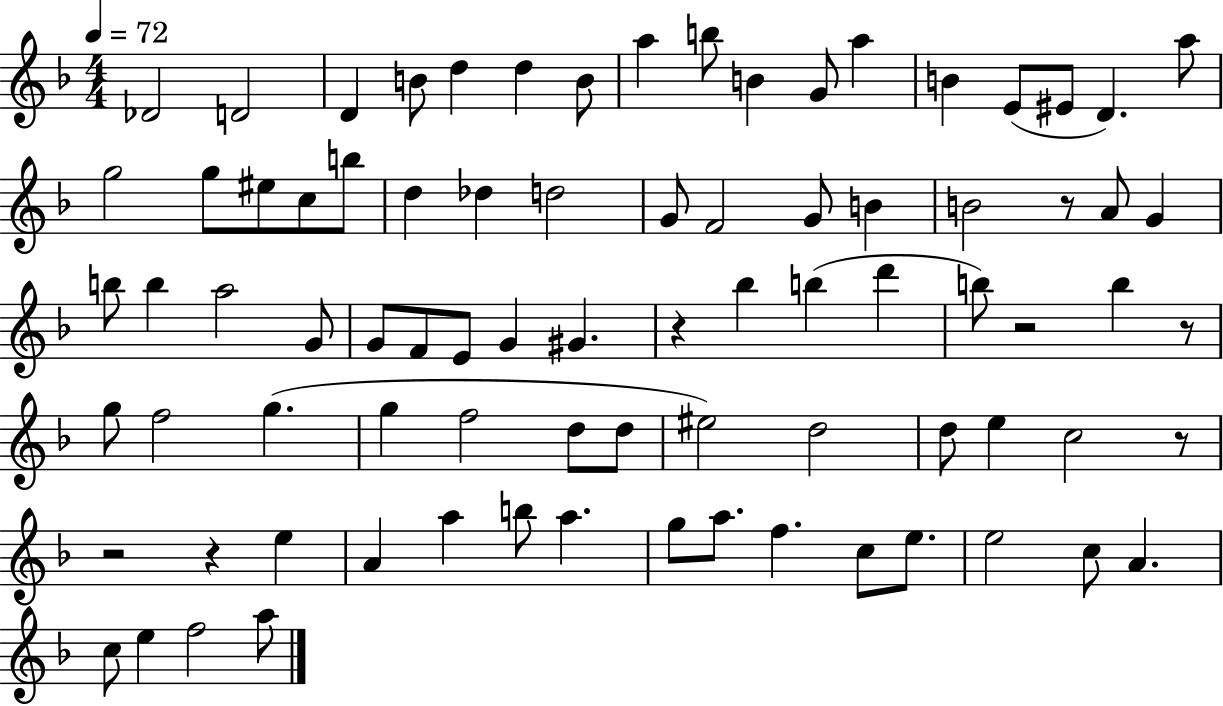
Db4/h D4/h D4/q B4/e D5/q D5/q B4/e A5/q B5/e B4/q G4/e A5/q B4/q E4/e E#4/e D4/q. A5/e G5/h G5/e E#5/e C5/e B5/e D5/q Db5/q D5/h G4/e F4/h G4/e B4/q B4/h R/e A4/e G4/q B5/e B5/q A5/h G4/e G4/e F4/e E4/e G4/q G#4/q. R/q Bb5/q B5/q D6/q B5/e R/h B5/q R/e G5/e F5/h G5/q. G5/q F5/h D5/e D5/e E#5/h D5/h D5/e E5/q C5/h R/e R/h R/q E5/q A4/q A5/q B5/e A5/q. G5/e A5/e. F5/q. C5/e E5/e. E5/h C5/e A4/q. C5/e E5/q F5/h A5/e